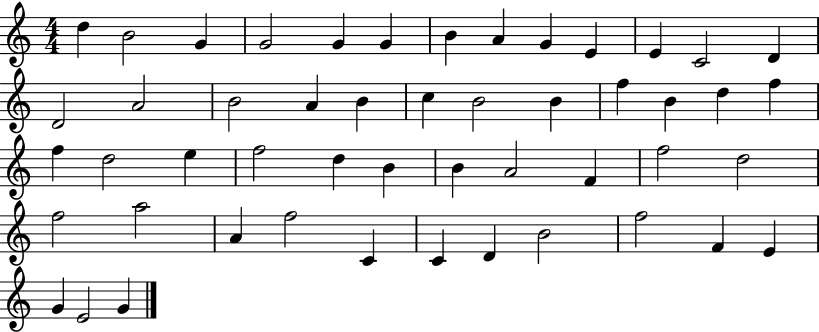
{
  \clef treble
  \numericTimeSignature
  \time 4/4
  \key c \major
  d''4 b'2 g'4 | g'2 g'4 g'4 | b'4 a'4 g'4 e'4 | e'4 c'2 d'4 | \break d'2 a'2 | b'2 a'4 b'4 | c''4 b'2 b'4 | f''4 b'4 d''4 f''4 | \break f''4 d''2 e''4 | f''2 d''4 b'4 | b'4 a'2 f'4 | f''2 d''2 | \break f''2 a''2 | a'4 f''2 c'4 | c'4 d'4 b'2 | f''2 f'4 e'4 | \break g'4 e'2 g'4 | \bar "|."
}